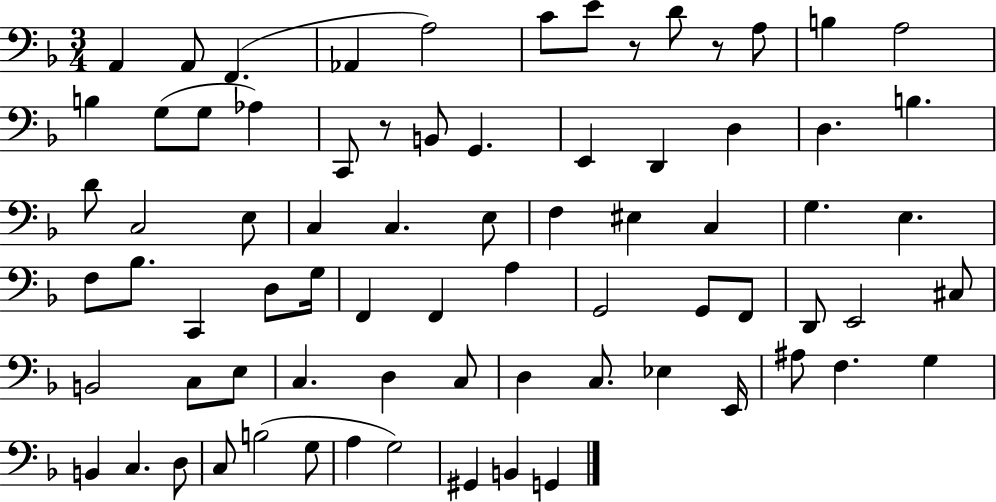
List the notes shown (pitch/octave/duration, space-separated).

A2/q A2/e F2/q. Ab2/q A3/h C4/e E4/e R/e D4/e R/e A3/e B3/q A3/h B3/q G3/e G3/e Ab3/q C2/e R/e B2/e G2/q. E2/q D2/q D3/q D3/q. B3/q. D4/e C3/h E3/e C3/q C3/q. E3/e F3/q E#3/q C3/q G3/q. E3/q. F3/e Bb3/e. C2/q D3/e G3/s F2/q F2/q A3/q G2/h G2/e F2/e D2/e E2/h C#3/e B2/h C3/e E3/e C3/q. D3/q C3/e D3/q C3/e. Eb3/q E2/s A#3/e F3/q. G3/q B2/q C3/q. D3/e C3/e B3/h G3/e A3/q G3/h G#2/q B2/q G2/q